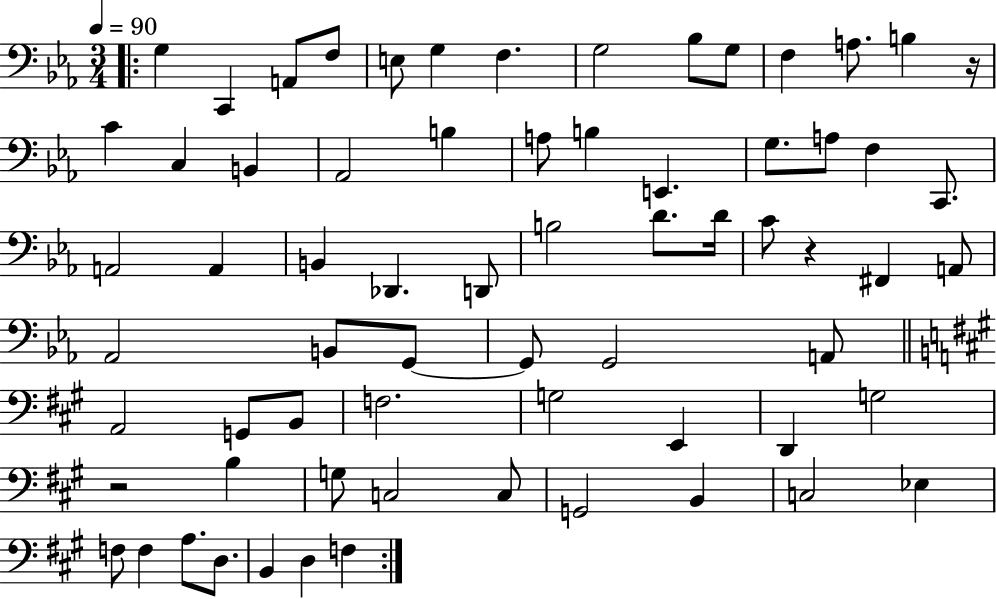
{
  \clef bass
  \numericTimeSignature
  \time 3/4
  \key ees \major
  \tempo 4 = 90
  \repeat volta 2 { \bar ".|:" g4 c,4 a,8 f8 | e8 g4 f4. | g2 bes8 g8 | f4 a8. b4 r16 | \break c'4 c4 b,4 | aes,2 b4 | a8 b4 e,4. | g8. a8 f4 c,8. | \break a,2 a,4 | b,4 des,4. d,8 | b2 d'8. d'16 | c'8 r4 fis,4 a,8 | \break aes,2 b,8 g,8~ | g,8 g,2 a,8 | \bar "||" \break \key a \major a,2 g,8 b,8 | f2. | g2 e,4 | d,4 g2 | \break r2 b4 | g8 c2 c8 | g,2 b,4 | c2 ees4 | \break f8 f4 a8. d8. | b,4 d4 f4 | }
}